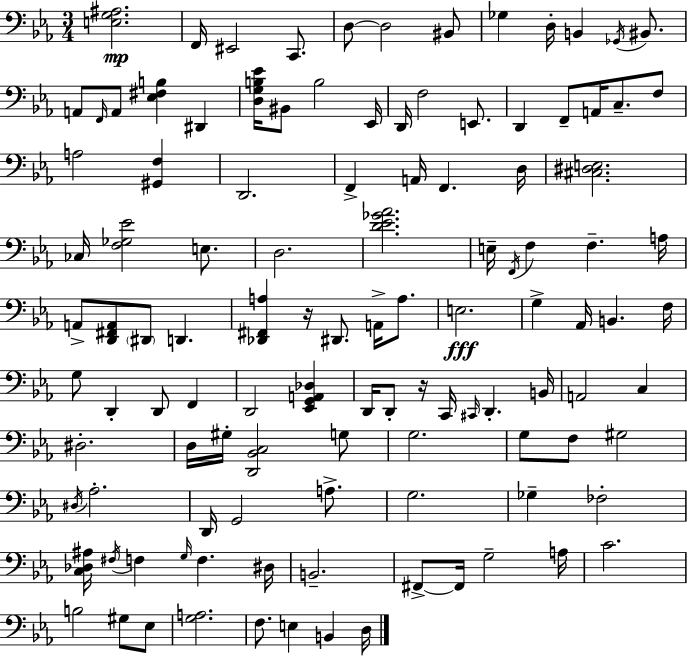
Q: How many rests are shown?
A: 2